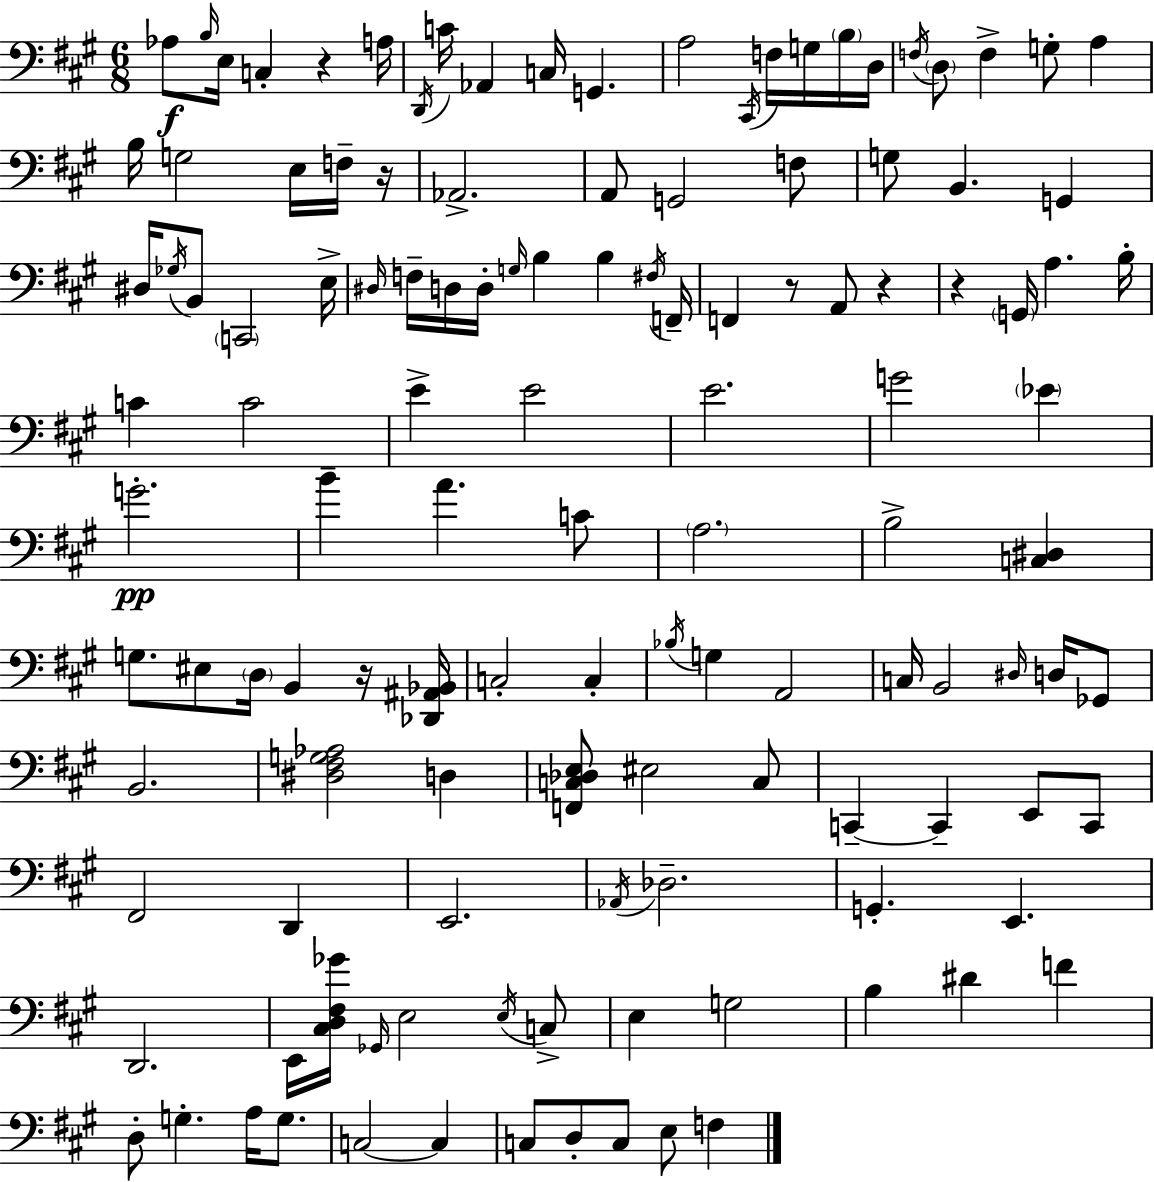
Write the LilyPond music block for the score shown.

{
  \clef bass
  \numericTimeSignature
  \time 6/8
  \key a \major
  aes8\f \grace { b16 } e16 c4-. r4 a16 | \acciaccatura { d,16 } c'16 aes,4 c16 g,4. | a2 \acciaccatura { cis,16 } f16 g16 \parenthesize b16 d16 | \acciaccatura { f16 } \parenthesize d8 f4-> g8-. a4 | \break b16 g2 e16 f16-- r16 | aes,2.-> | a,8 g,2 f8 | g8 b,4. g,4 | \break dis16 \acciaccatura { ges16 } b,8 \parenthesize c,2 e16-> | \grace { dis16 } f16-- d16 d16-. \grace { g16 } b4 b4 \acciaccatura { fis16 } f,16-- | f,4 r8 a,8 r4 | r4 \parenthesize g,16 a4. b16-. | \break c'4 c'2 | e'4-> e'2 | e'2. | g'2 \parenthesize ees'4 | \break g'2.-.\pp | b'4-- a'4. c'8 | \parenthesize a2. | b2-> <c dis>4 | \break g8. eis8 \parenthesize d16 b,4 r16 <des, ais, bes,>16 | c2-. c4-. | \acciaccatura { bes16 } g4 a,2 | c16 b,2 \grace { dis16 } d16 ges,8 | \break b,2. | <dis fis g aes>2 d4 | <f, c des e>8 eis2 c8 | c,4--~ c,4-- e,8 c,8 | \break fis,2 d,4 | e,2. | \acciaccatura { aes,16 } des2.-- | g,4.-. e,4. | \break d,2. | e,16 <cis d fis ges'>16 \grace { ges,16 } e2 \acciaccatura { e16 } c8-> | e4 g2 | b4 dis'4 f'4 | \break d8-. g4.-. a16 g8. | c2~ c4 | c8 d8-. c8 e8 f4 | \bar "|."
}